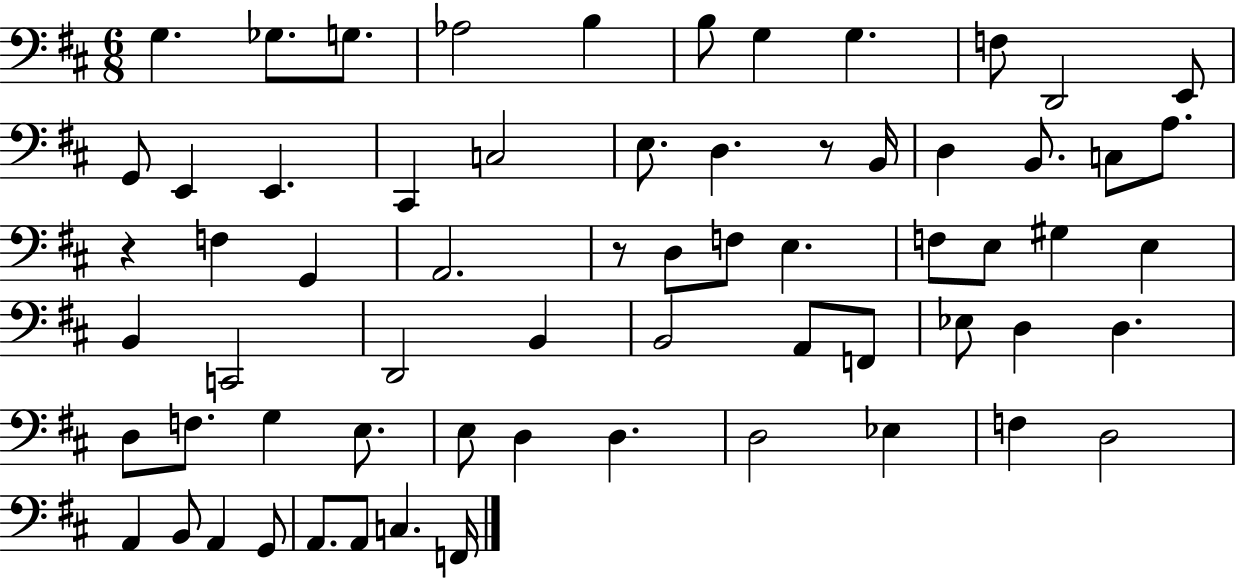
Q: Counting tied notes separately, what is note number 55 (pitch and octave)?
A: A2